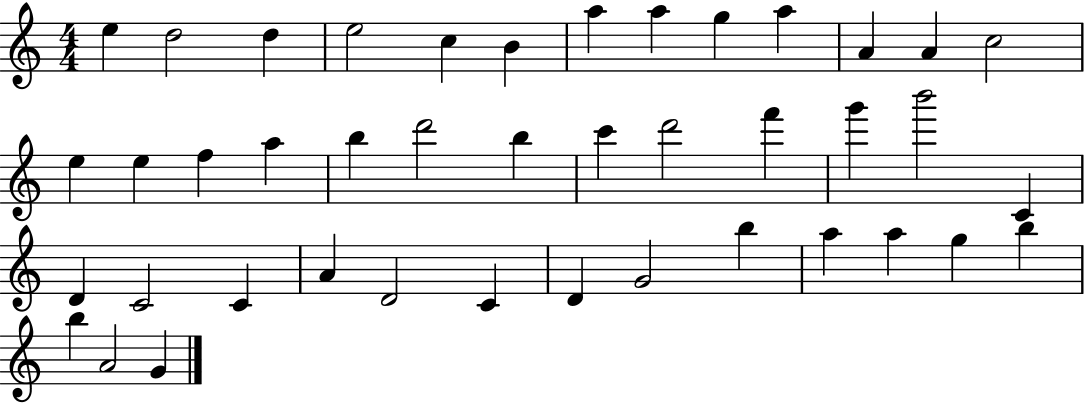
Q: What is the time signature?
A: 4/4